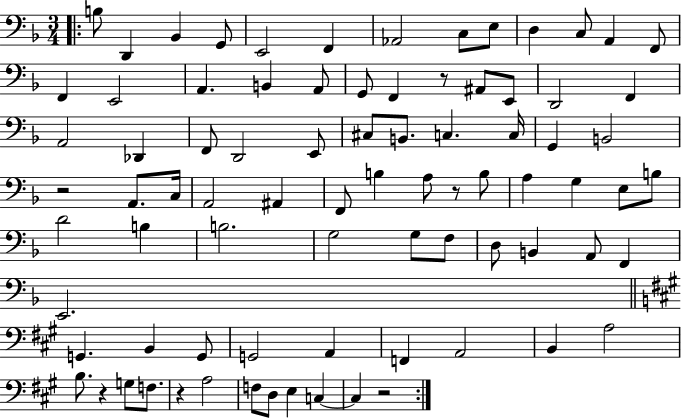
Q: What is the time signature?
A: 3/4